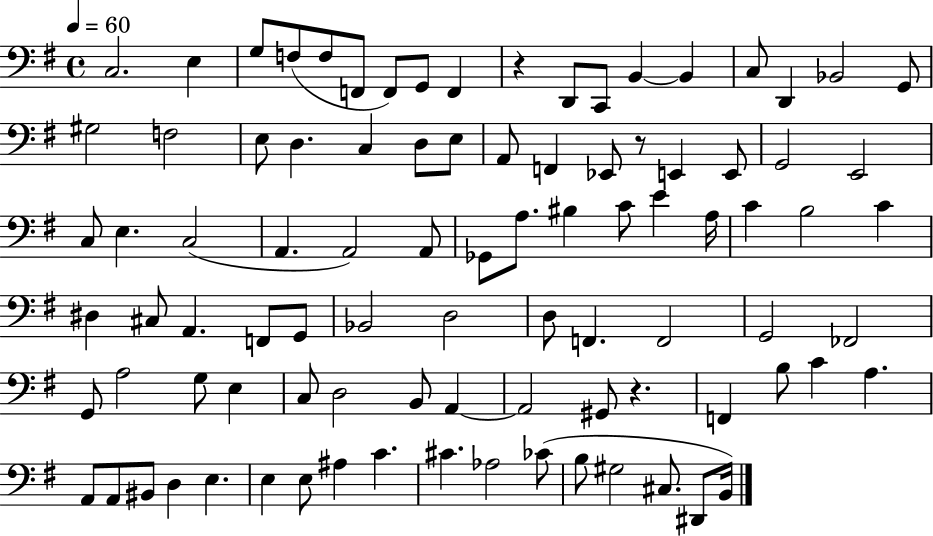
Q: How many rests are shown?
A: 3